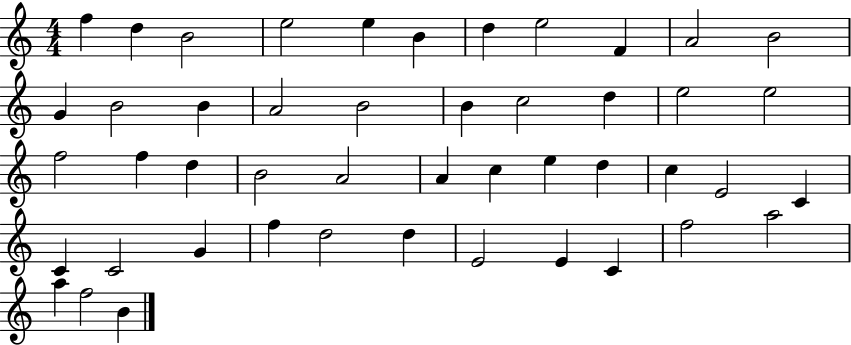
F5/q D5/q B4/h E5/h E5/q B4/q D5/q E5/h F4/q A4/h B4/h G4/q B4/h B4/q A4/h B4/h B4/q C5/h D5/q E5/h E5/h F5/h F5/q D5/q B4/h A4/h A4/q C5/q E5/q D5/q C5/q E4/h C4/q C4/q C4/h G4/q F5/q D5/h D5/q E4/h E4/q C4/q F5/h A5/h A5/q F5/h B4/q